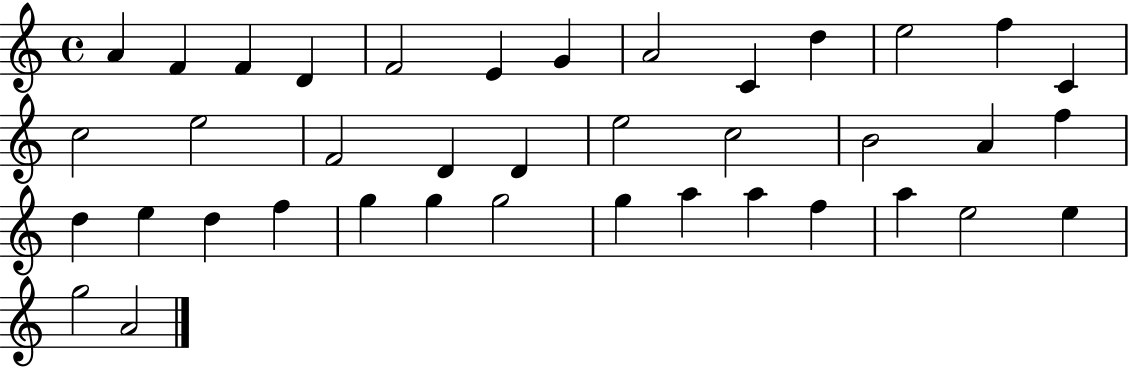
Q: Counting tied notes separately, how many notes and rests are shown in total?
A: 39